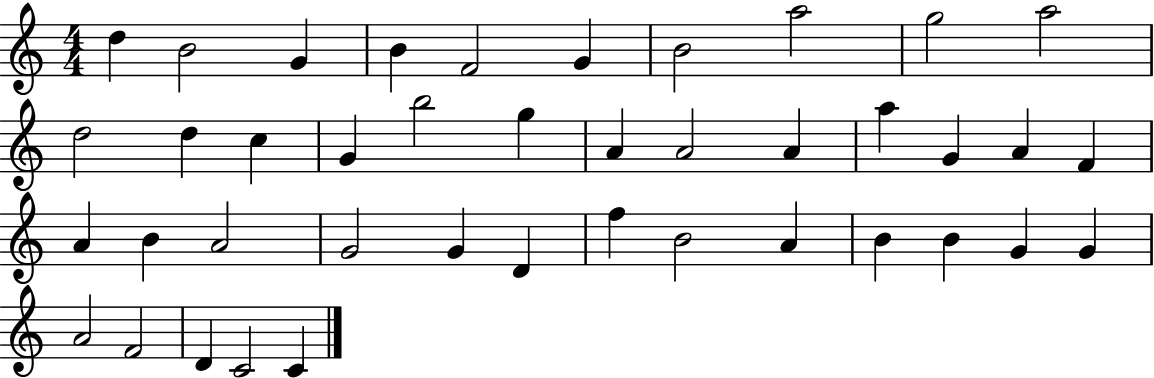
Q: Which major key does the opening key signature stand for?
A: C major